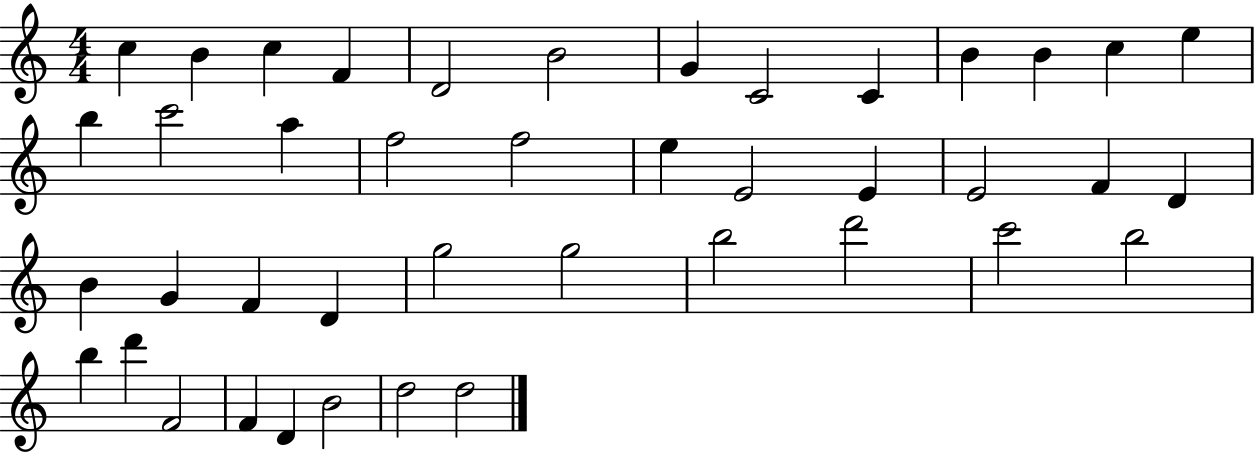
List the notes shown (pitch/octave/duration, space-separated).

C5/q B4/q C5/q F4/q D4/h B4/h G4/q C4/h C4/q B4/q B4/q C5/q E5/q B5/q C6/h A5/q F5/h F5/h E5/q E4/h E4/q E4/h F4/q D4/q B4/q G4/q F4/q D4/q G5/h G5/h B5/h D6/h C6/h B5/h B5/q D6/q F4/h F4/q D4/q B4/h D5/h D5/h